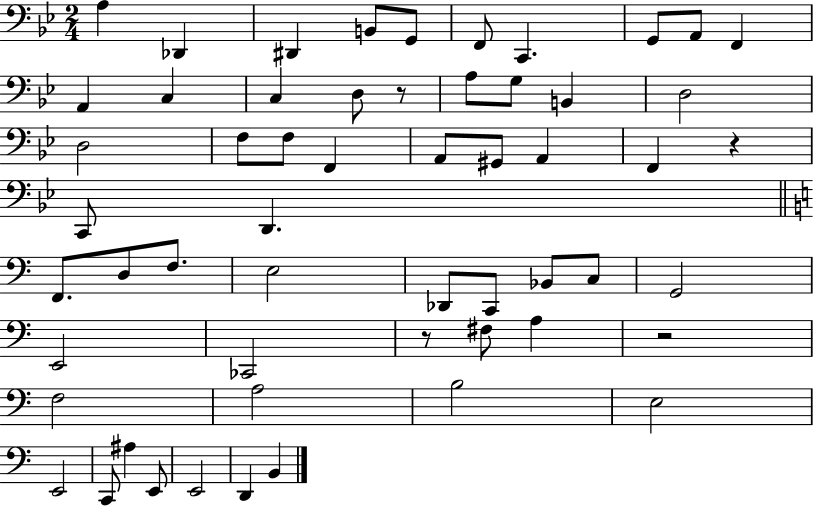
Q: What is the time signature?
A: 2/4